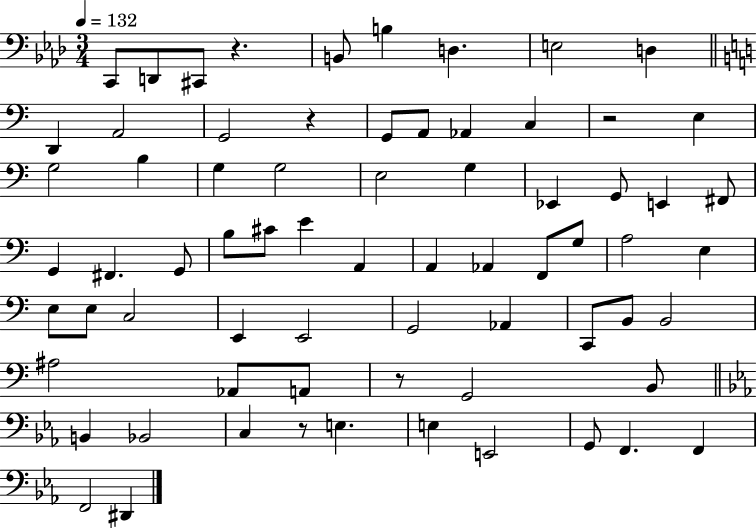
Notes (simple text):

C2/e D2/e C#2/e R/q. B2/e B3/q D3/q. E3/h D3/q D2/q A2/h G2/h R/q G2/e A2/e Ab2/q C3/q R/h E3/q G3/h B3/q G3/q G3/h E3/h G3/q Eb2/q G2/e E2/q F#2/e G2/q F#2/q. G2/e B3/e C#4/e E4/q A2/q A2/q Ab2/q F2/e G3/e A3/h E3/q E3/e E3/e C3/h E2/q E2/h G2/h Ab2/q C2/e B2/e B2/h A#3/h Ab2/e A2/e R/e G2/h B2/e B2/q Bb2/h C3/q R/e E3/q. E3/q E2/h G2/e F2/q. F2/q F2/h D#2/q